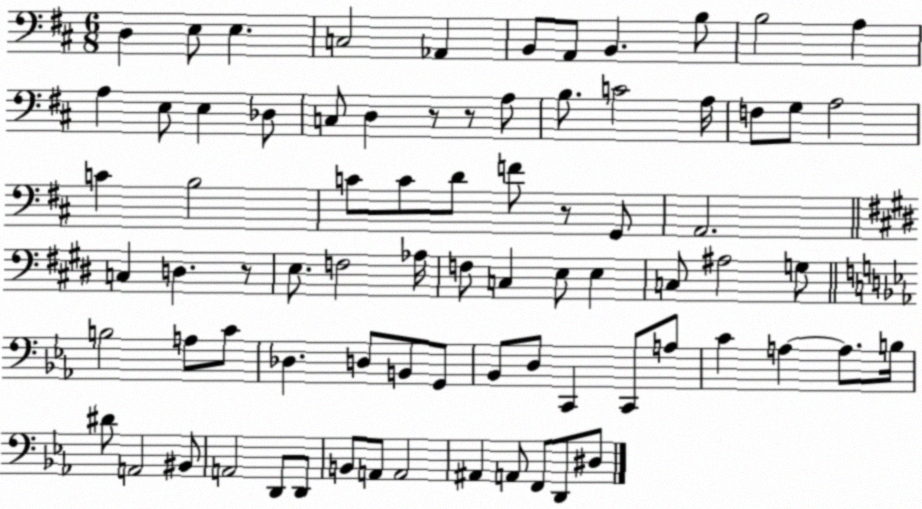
X:1
T:
M:6/8
L:1/8
K:D clef=bass
D,2 E, E,3 | =C,4 _A,,2 | B,, A,, B,,3 B, | B,4 A,2 |
A,2 E, E,2 _D, | =C, D,2 z z A, | B,3/2 =C4 A,/2 | =F, G, A,4 |
=C2 B,4 | =C =C D =F z G,, | A,,6 ||
K:E clef=bass
=C,2 =D,3 z | E,3/2 =F,4 _A,/2 | =F, =C,2 E, E,2 | =C, ^A,4 =G, ||
K:Eb clef=bass
=B,4 =A, C | _D,3 =D, =B,, G,, | B,, D, C,,2 C,, =A, | C2 =A,2- =A,3/2 =B,/2 |
^D =A,,4 ^B,, | =A,,4 D,, D,, | =B,, =A,, =A,,4 | ^A,,2 =A,, F,, D,, ^D, |]